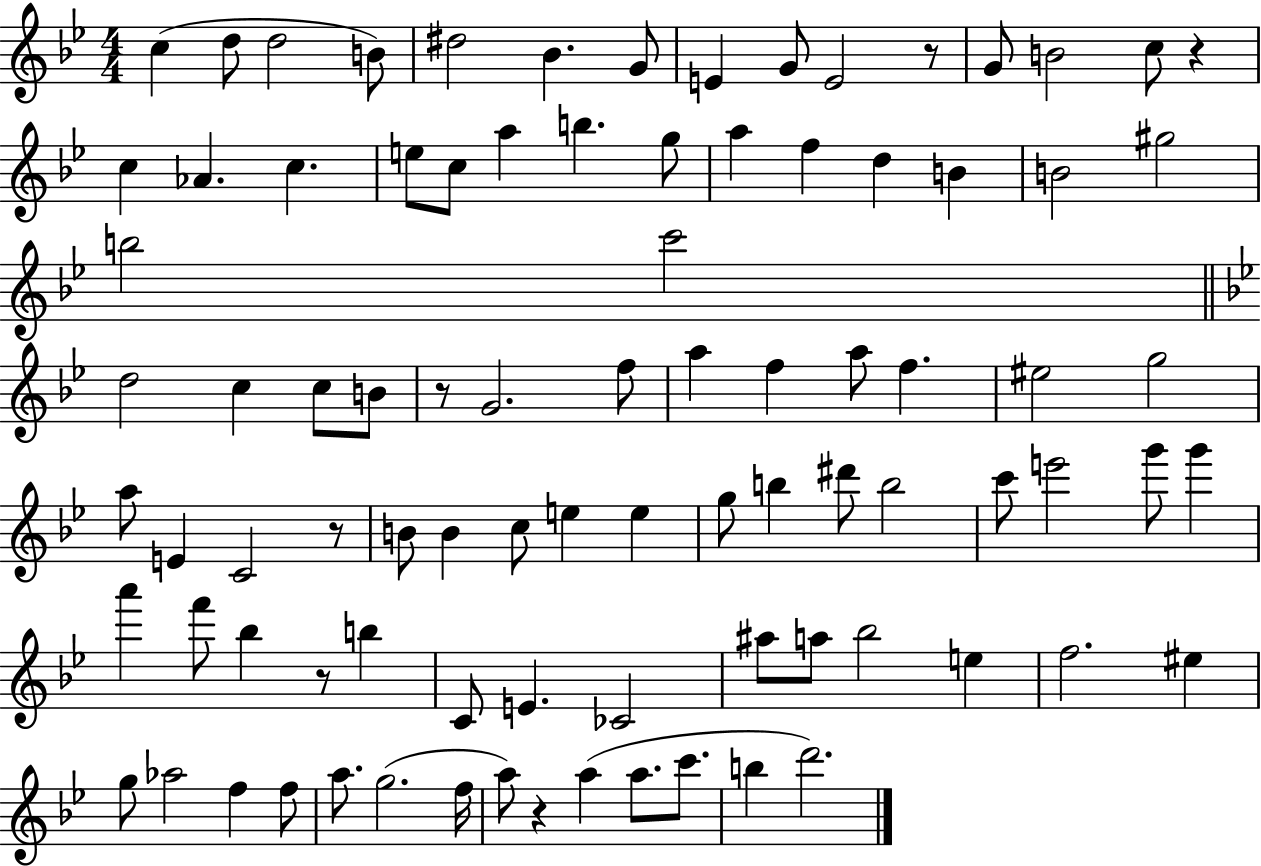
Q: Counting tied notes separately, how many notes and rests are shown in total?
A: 89